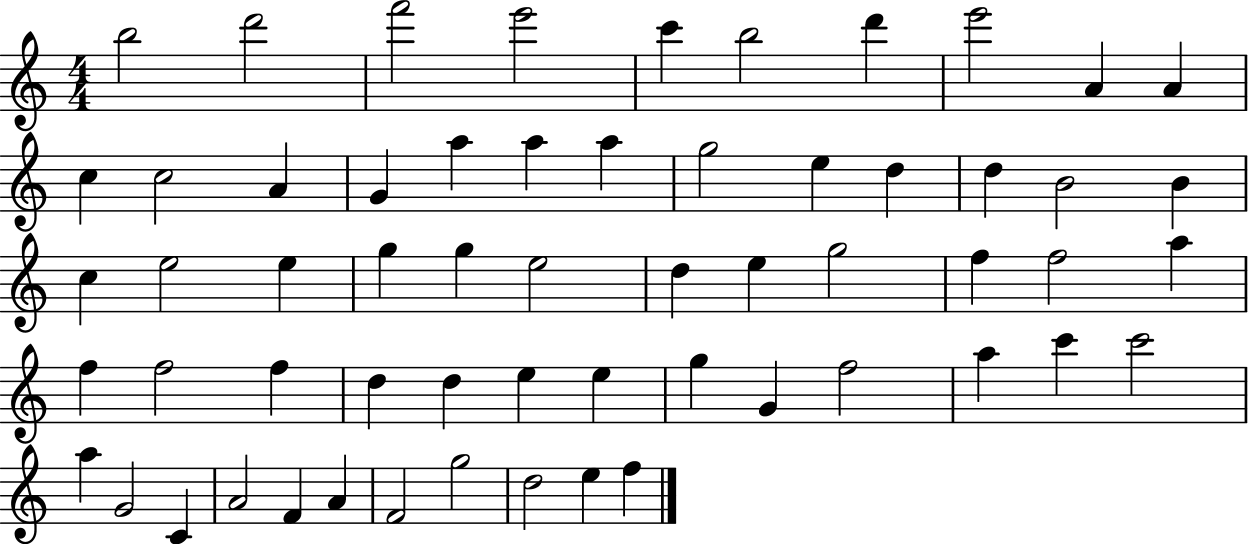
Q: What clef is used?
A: treble